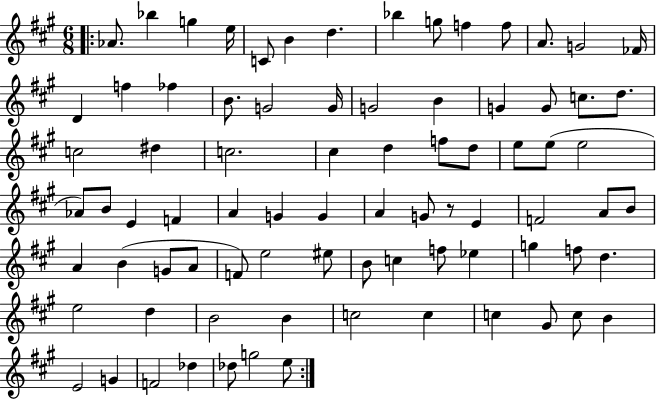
{
  \clef treble
  \numericTimeSignature
  \time 6/8
  \key a \major
  \repeat volta 2 { \bar ".|:" aes'8. bes''4 g''4 e''16 | c'8 b'4 d''4. | bes''4 g''8 f''4 f''8 | a'8. g'2 fes'16 | \break d'4 f''4 fes''4 | b'8. g'2 g'16 | g'2 b'4 | g'4 g'8 c''8. d''8. | \break c''2 dis''4 | c''2. | cis''4 d''4 f''8 d''8 | e''8 e''8( e''2 | \break aes'8) b'8 e'4 f'4 | a'4 g'4 g'4 | a'4 g'8 r8 e'4 | f'2 a'8 b'8 | \break a'4 b'4( g'8 a'8 | f'8) e''2 eis''8 | b'8 c''4 f''8 ees''4 | g''4 f''8 d''4. | \break e''2 d''4 | b'2 b'4 | c''2 c''4 | c''4 gis'8 c''8 b'4 | \break e'2 g'4 | f'2 des''4 | des''8 g''2 e''8 | }
}